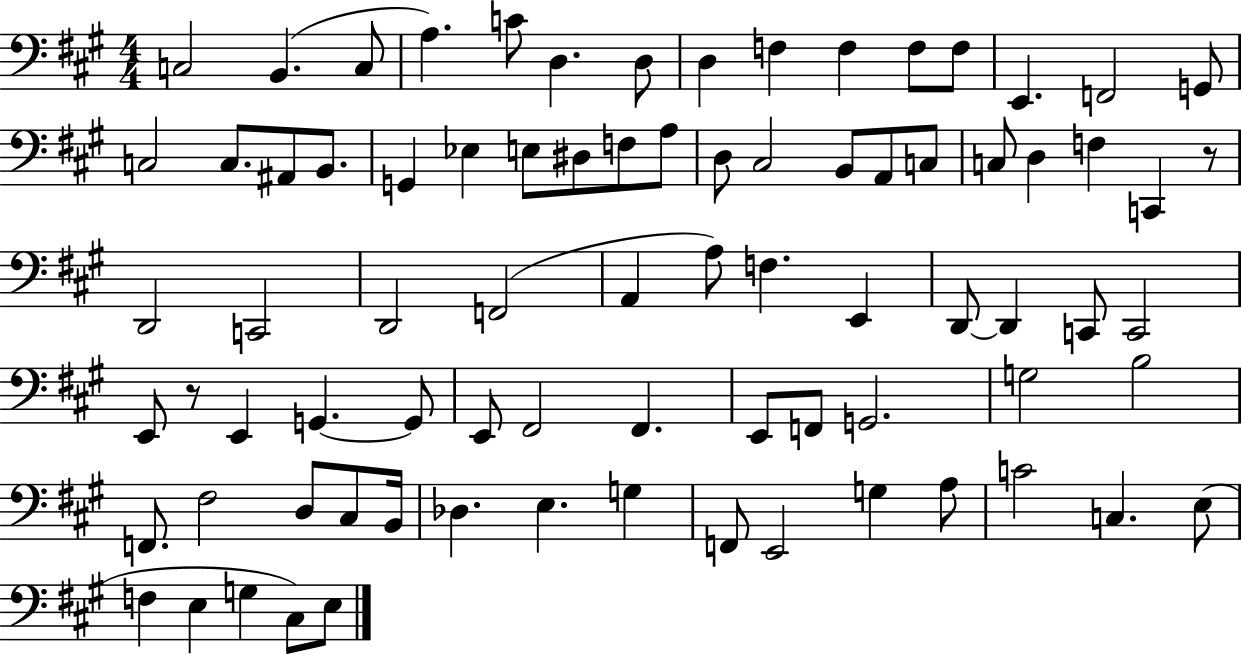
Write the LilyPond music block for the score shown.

{
  \clef bass
  \numericTimeSignature
  \time 4/4
  \key a \major
  c2 b,4.( c8 | a4.) c'8 d4. d8 | d4 f4 f4 f8 f8 | e,4. f,2 g,8 | \break c2 c8. ais,8 b,8. | g,4 ees4 e8 dis8 f8 a8 | d8 cis2 b,8 a,8 c8 | c8 d4 f4 c,4 r8 | \break d,2 c,2 | d,2 f,2( | a,4 a8) f4. e,4 | d,8~ d,4 c,8 c,2 | \break e,8 r8 e,4 g,4.~ g,8 | e,8 fis,2 fis,4. | e,8 f,8 g,2. | g2 b2 | \break f,8. fis2 d8 cis8 b,16 | des4. e4. g4 | f,8 e,2 g4 a8 | c'2 c4. e8( | \break f4 e4 g4 cis8) e8 | \bar "|."
}